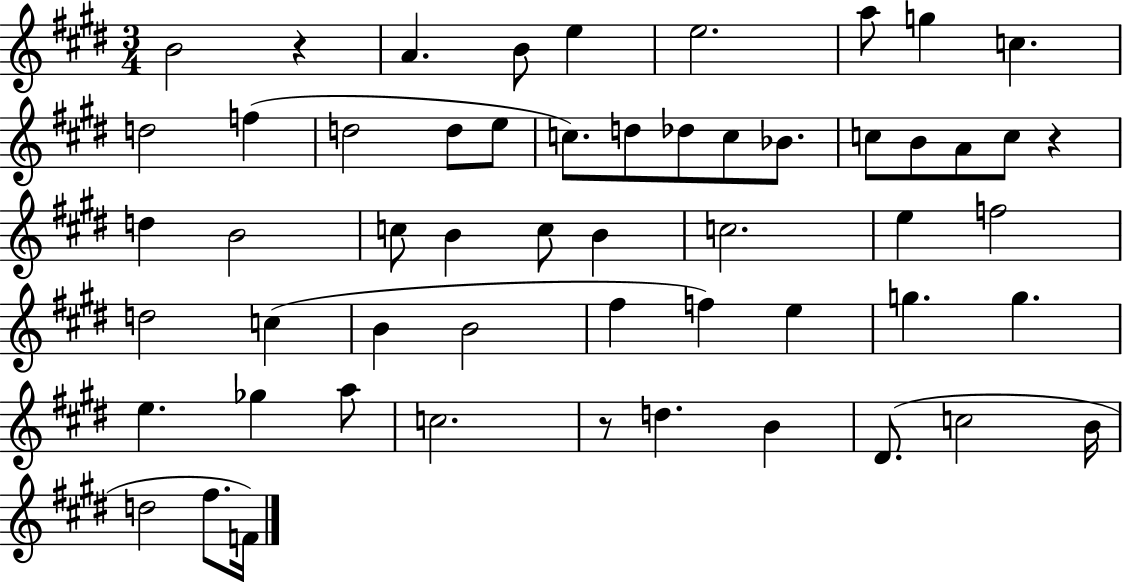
B4/h R/q A4/q. B4/e E5/q E5/h. A5/e G5/q C5/q. D5/h F5/q D5/h D5/e E5/e C5/e. D5/e Db5/e C5/e Bb4/e. C5/e B4/e A4/e C5/e R/q D5/q B4/h C5/e B4/q C5/e B4/q C5/h. E5/q F5/h D5/h C5/q B4/q B4/h F#5/q F5/q E5/q G5/q. G5/q. E5/q. Gb5/q A5/e C5/h. R/e D5/q. B4/q D#4/e. C5/h B4/s D5/h F#5/e. F4/s